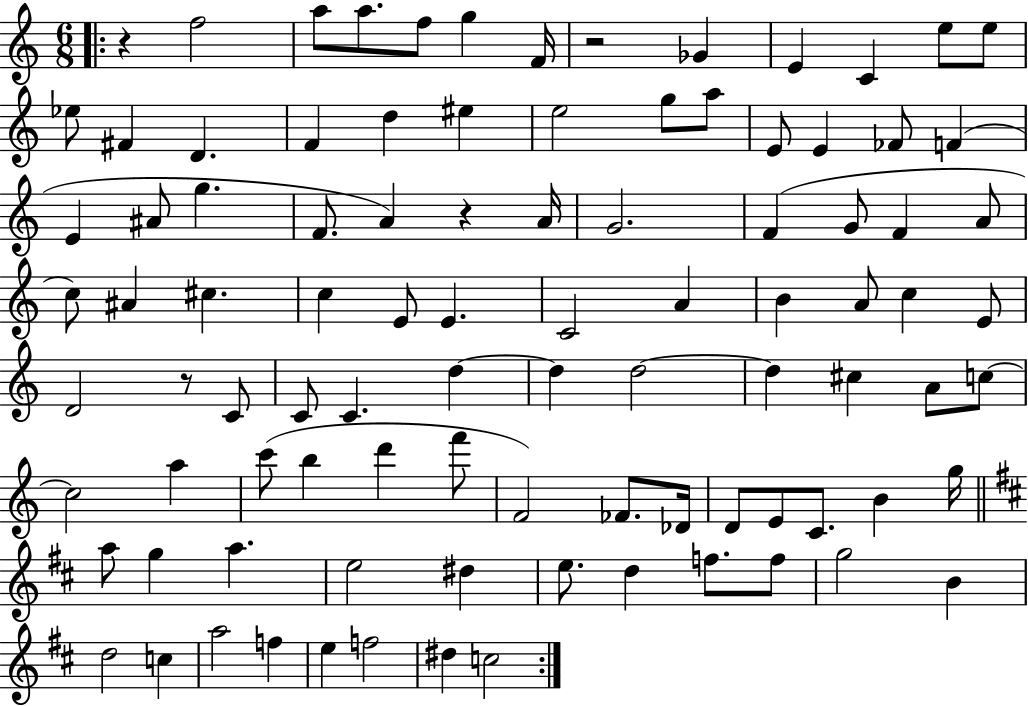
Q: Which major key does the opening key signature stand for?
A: C major